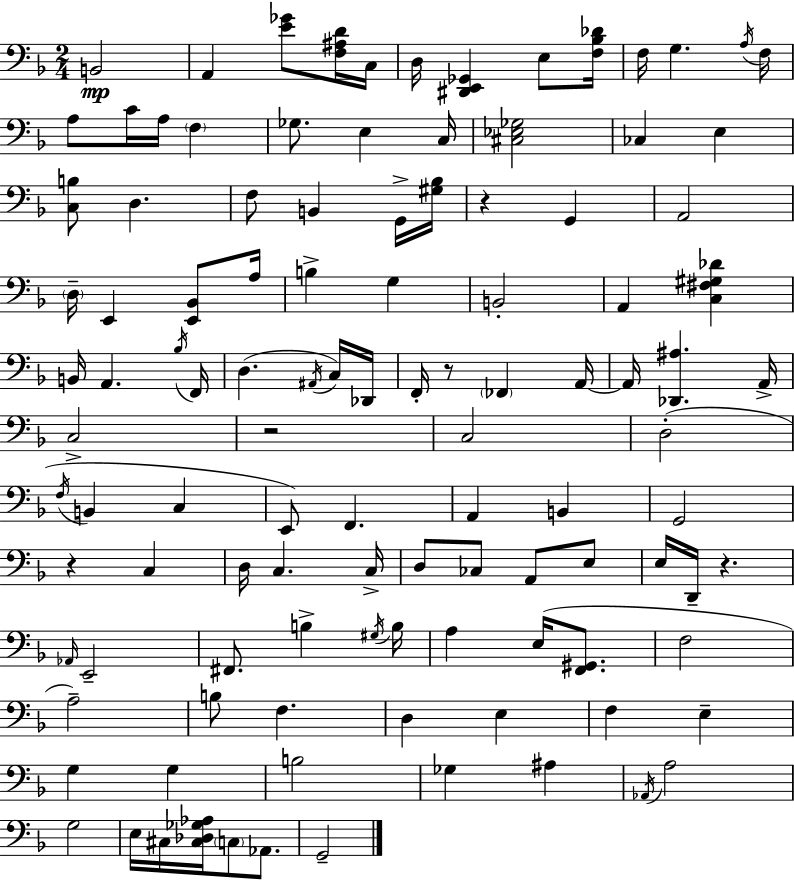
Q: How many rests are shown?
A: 5